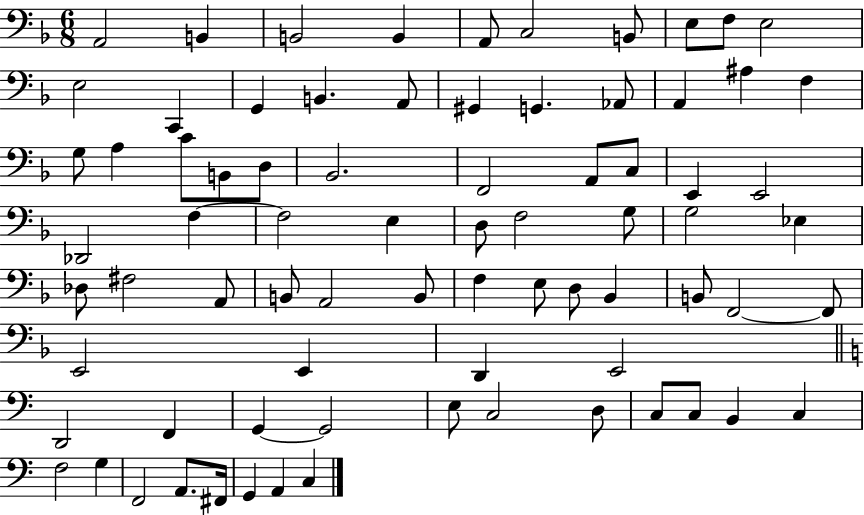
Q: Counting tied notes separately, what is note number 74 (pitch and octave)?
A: F#2